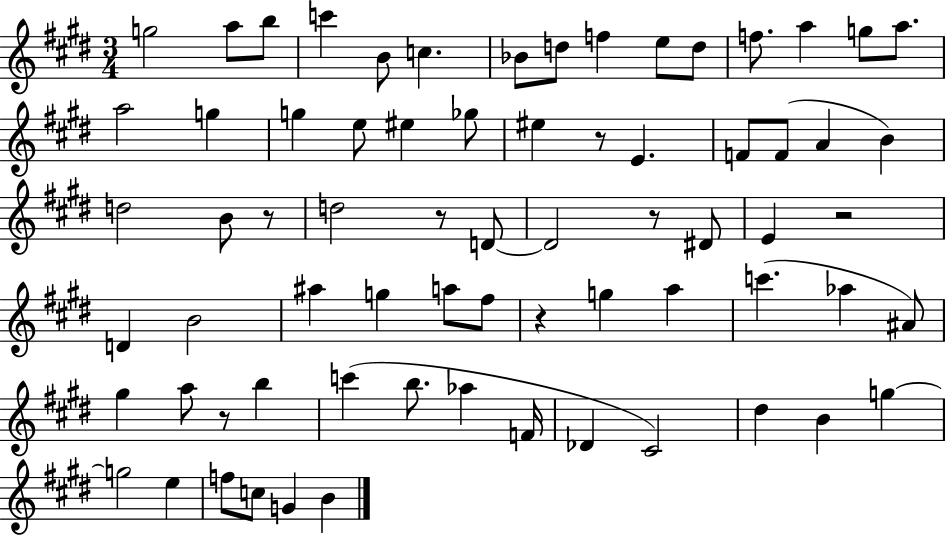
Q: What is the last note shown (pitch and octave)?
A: B4